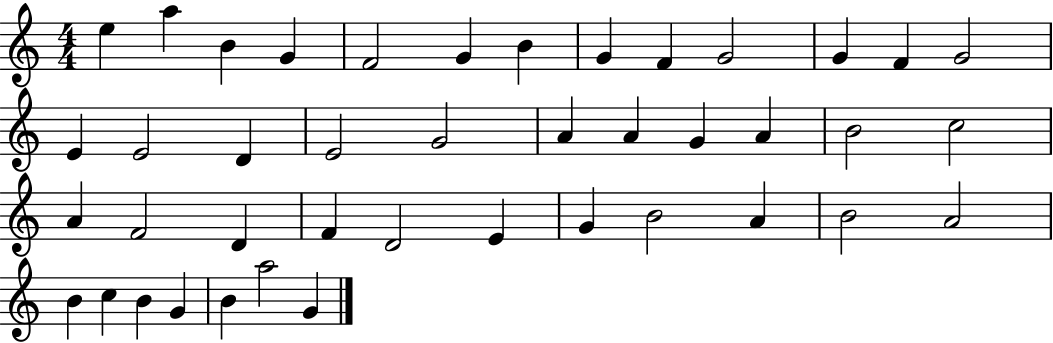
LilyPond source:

{
  \clef treble
  \numericTimeSignature
  \time 4/4
  \key c \major
  e''4 a''4 b'4 g'4 | f'2 g'4 b'4 | g'4 f'4 g'2 | g'4 f'4 g'2 | \break e'4 e'2 d'4 | e'2 g'2 | a'4 a'4 g'4 a'4 | b'2 c''2 | \break a'4 f'2 d'4 | f'4 d'2 e'4 | g'4 b'2 a'4 | b'2 a'2 | \break b'4 c''4 b'4 g'4 | b'4 a''2 g'4 | \bar "|."
}